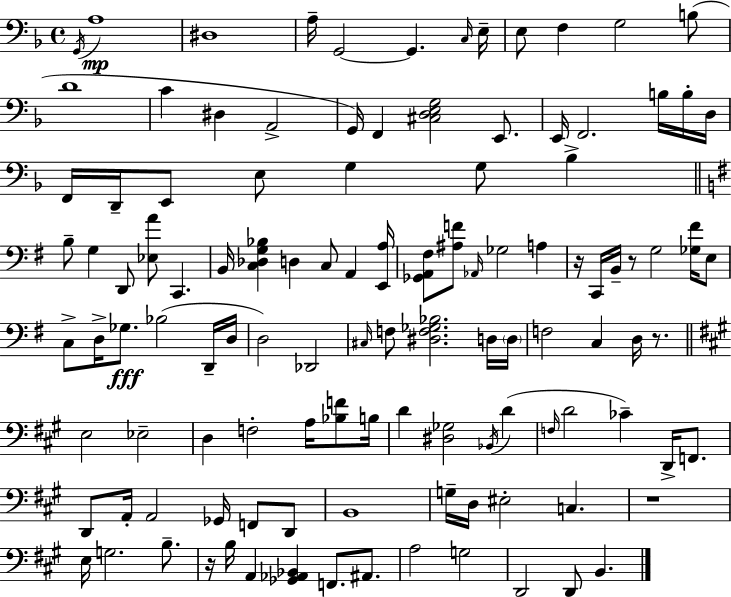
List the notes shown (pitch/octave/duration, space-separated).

{G2/s} A3/w D#3/w A3/s G2/h G2/q. {C3/s} E3/s E3/e F3/q G3/h B3/e D4/w C4/q D#3/q A2/h G2/s F2/q [C#3,D3,E3,G3]/h E2/e. E2/s F2/h. B3/s B3/s D3/s F2/s D2/s E2/e E3/e G3/q G3/e Bb3/q B3/e G3/q D2/e [Eb3,A4]/e C2/q. B2/s [C3,Db3,G3,Bb3]/q D3/q C3/e A2/q [E2,A3]/s [Gb2,A2,F#3]/e [A#3,F4]/e {Ab2/s} Gb3/h A3/q R/s C2/s B2/s R/e G3/h [Gb3,F#4]/s E3/e C3/e D3/s Gb3/e. Bb3/h D2/s D3/s D3/h Db2/h {C#3/s} F3/e [D#3,F3,Gb3,Bb3]/h. D3/s D3/s F3/h C3/q D3/s R/e. E3/h Eb3/h D3/q F3/h A3/s [Bb3,F4]/e B3/s D4/q [D#3,Gb3]/h {Bb2/s} D4/q {F3/s} D4/h Cb4/q D2/s F2/e. D2/e A2/s A2/h Gb2/s F2/e D2/e B2/w G3/s D3/s E#3/h C3/q. R/w E3/s G3/h. B3/e. R/s B3/s A2/q [Gb2,Ab2,Bb2]/q F2/e. A#2/e. A3/h G3/h D2/h D2/e B2/q.